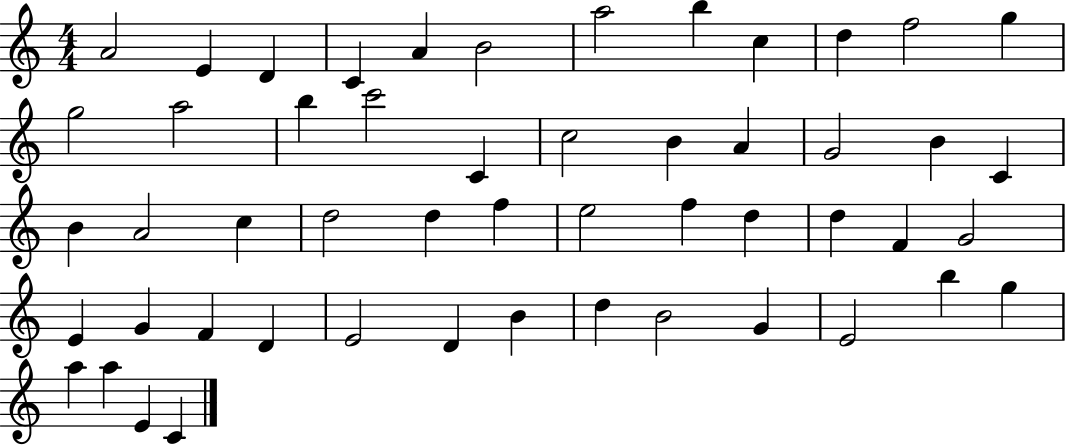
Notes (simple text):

A4/h E4/q D4/q C4/q A4/q B4/h A5/h B5/q C5/q D5/q F5/h G5/q G5/h A5/h B5/q C6/h C4/q C5/h B4/q A4/q G4/h B4/q C4/q B4/q A4/h C5/q D5/h D5/q F5/q E5/h F5/q D5/q D5/q F4/q G4/h E4/q G4/q F4/q D4/q E4/h D4/q B4/q D5/q B4/h G4/q E4/h B5/q G5/q A5/q A5/q E4/q C4/q